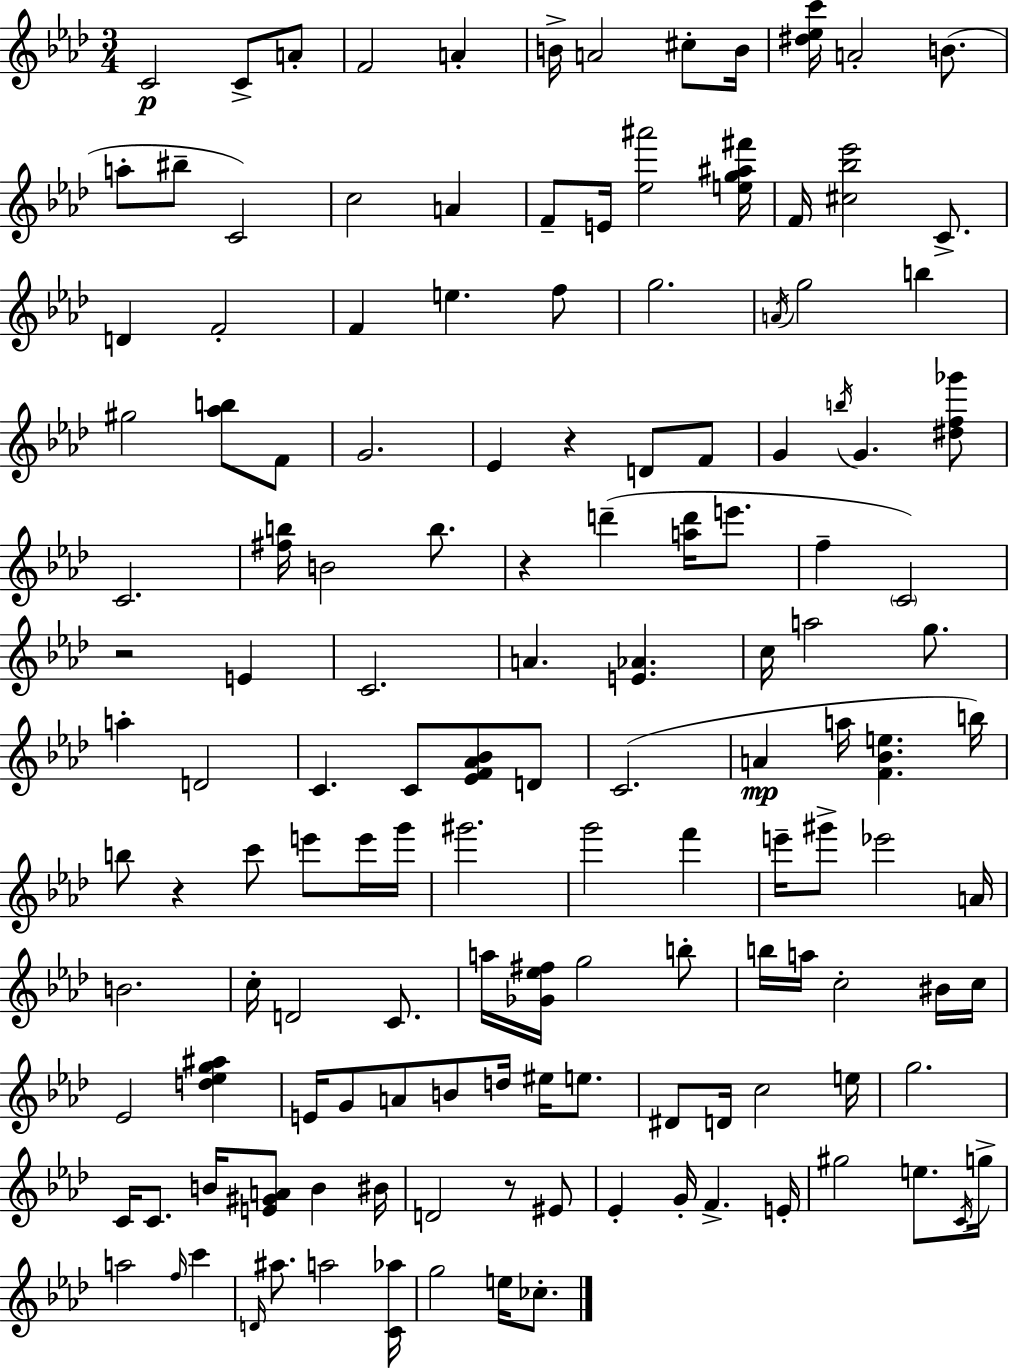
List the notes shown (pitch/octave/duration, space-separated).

C4/h C4/e A4/e F4/h A4/q B4/s A4/h C#5/e B4/s [D#5,Eb5,C6]/s A4/h B4/e. A5/e B#5/e C4/h C5/h A4/q F4/e E4/s [Eb5,A#6]/h [E5,G5,A#5,F#6]/s F4/s [C#5,Bb5,Eb6]/h C4/e. D4/q F4/h F4/q E5/q. F5/e G5/h. {A4/s} G5/h B5/q G#5/h [Ab5,B5]/e F4/e G4/h. Eb4/q R/q D4/e F4/e G4/q {B5/s} G4/q. [D#5,F5,Gb6]/e C4/h. [F#5,B5]/s B4/h B5/e. R/q D6/q [A5,D6]/s E6/e. F5/q C4/h R/h E4/q C4/h. A4/q. [E4,Ab4]/q. C5/s A5/h G5/e. A5/q D4/h C4/q. C4/e [Eb4,F4,Ab4,Bb4]/e D4/e C4/h. A4/q A5/s [F4,Bb4,E5]/q. B5/s B5/e R/q C6/e E6/e E6/s G6/s G#6/h. G6/h F6/q E6/s G#6/e Eb6/h A4/s B4/h. C5/s D4/h C4/e. A5/s [Gb4,Eb5,F#5]/s G5/h B5/e B5/s A5/s C5/h B#4/s C5/s Eb4/h [D5,Eb5,G5,A#5]/q E4/s G4/e A4/e B4/e D5/s E#5/s E5/e. D#4/e D4/s C5/h E5/s G5/h. C4/s C4/e. B4/s [E4,G#4,A4]/e B4/q B#4/s D4/h R/e E#4/e Eb4/q G4/s F4/q. E4/s G#5/h E5/e. {C4/s} G5/s A5/h {F5/s} C6/q {D4/s} A#5/e. A5/h [C4,Ab5]/s G5/h E5/s Cb5/e.